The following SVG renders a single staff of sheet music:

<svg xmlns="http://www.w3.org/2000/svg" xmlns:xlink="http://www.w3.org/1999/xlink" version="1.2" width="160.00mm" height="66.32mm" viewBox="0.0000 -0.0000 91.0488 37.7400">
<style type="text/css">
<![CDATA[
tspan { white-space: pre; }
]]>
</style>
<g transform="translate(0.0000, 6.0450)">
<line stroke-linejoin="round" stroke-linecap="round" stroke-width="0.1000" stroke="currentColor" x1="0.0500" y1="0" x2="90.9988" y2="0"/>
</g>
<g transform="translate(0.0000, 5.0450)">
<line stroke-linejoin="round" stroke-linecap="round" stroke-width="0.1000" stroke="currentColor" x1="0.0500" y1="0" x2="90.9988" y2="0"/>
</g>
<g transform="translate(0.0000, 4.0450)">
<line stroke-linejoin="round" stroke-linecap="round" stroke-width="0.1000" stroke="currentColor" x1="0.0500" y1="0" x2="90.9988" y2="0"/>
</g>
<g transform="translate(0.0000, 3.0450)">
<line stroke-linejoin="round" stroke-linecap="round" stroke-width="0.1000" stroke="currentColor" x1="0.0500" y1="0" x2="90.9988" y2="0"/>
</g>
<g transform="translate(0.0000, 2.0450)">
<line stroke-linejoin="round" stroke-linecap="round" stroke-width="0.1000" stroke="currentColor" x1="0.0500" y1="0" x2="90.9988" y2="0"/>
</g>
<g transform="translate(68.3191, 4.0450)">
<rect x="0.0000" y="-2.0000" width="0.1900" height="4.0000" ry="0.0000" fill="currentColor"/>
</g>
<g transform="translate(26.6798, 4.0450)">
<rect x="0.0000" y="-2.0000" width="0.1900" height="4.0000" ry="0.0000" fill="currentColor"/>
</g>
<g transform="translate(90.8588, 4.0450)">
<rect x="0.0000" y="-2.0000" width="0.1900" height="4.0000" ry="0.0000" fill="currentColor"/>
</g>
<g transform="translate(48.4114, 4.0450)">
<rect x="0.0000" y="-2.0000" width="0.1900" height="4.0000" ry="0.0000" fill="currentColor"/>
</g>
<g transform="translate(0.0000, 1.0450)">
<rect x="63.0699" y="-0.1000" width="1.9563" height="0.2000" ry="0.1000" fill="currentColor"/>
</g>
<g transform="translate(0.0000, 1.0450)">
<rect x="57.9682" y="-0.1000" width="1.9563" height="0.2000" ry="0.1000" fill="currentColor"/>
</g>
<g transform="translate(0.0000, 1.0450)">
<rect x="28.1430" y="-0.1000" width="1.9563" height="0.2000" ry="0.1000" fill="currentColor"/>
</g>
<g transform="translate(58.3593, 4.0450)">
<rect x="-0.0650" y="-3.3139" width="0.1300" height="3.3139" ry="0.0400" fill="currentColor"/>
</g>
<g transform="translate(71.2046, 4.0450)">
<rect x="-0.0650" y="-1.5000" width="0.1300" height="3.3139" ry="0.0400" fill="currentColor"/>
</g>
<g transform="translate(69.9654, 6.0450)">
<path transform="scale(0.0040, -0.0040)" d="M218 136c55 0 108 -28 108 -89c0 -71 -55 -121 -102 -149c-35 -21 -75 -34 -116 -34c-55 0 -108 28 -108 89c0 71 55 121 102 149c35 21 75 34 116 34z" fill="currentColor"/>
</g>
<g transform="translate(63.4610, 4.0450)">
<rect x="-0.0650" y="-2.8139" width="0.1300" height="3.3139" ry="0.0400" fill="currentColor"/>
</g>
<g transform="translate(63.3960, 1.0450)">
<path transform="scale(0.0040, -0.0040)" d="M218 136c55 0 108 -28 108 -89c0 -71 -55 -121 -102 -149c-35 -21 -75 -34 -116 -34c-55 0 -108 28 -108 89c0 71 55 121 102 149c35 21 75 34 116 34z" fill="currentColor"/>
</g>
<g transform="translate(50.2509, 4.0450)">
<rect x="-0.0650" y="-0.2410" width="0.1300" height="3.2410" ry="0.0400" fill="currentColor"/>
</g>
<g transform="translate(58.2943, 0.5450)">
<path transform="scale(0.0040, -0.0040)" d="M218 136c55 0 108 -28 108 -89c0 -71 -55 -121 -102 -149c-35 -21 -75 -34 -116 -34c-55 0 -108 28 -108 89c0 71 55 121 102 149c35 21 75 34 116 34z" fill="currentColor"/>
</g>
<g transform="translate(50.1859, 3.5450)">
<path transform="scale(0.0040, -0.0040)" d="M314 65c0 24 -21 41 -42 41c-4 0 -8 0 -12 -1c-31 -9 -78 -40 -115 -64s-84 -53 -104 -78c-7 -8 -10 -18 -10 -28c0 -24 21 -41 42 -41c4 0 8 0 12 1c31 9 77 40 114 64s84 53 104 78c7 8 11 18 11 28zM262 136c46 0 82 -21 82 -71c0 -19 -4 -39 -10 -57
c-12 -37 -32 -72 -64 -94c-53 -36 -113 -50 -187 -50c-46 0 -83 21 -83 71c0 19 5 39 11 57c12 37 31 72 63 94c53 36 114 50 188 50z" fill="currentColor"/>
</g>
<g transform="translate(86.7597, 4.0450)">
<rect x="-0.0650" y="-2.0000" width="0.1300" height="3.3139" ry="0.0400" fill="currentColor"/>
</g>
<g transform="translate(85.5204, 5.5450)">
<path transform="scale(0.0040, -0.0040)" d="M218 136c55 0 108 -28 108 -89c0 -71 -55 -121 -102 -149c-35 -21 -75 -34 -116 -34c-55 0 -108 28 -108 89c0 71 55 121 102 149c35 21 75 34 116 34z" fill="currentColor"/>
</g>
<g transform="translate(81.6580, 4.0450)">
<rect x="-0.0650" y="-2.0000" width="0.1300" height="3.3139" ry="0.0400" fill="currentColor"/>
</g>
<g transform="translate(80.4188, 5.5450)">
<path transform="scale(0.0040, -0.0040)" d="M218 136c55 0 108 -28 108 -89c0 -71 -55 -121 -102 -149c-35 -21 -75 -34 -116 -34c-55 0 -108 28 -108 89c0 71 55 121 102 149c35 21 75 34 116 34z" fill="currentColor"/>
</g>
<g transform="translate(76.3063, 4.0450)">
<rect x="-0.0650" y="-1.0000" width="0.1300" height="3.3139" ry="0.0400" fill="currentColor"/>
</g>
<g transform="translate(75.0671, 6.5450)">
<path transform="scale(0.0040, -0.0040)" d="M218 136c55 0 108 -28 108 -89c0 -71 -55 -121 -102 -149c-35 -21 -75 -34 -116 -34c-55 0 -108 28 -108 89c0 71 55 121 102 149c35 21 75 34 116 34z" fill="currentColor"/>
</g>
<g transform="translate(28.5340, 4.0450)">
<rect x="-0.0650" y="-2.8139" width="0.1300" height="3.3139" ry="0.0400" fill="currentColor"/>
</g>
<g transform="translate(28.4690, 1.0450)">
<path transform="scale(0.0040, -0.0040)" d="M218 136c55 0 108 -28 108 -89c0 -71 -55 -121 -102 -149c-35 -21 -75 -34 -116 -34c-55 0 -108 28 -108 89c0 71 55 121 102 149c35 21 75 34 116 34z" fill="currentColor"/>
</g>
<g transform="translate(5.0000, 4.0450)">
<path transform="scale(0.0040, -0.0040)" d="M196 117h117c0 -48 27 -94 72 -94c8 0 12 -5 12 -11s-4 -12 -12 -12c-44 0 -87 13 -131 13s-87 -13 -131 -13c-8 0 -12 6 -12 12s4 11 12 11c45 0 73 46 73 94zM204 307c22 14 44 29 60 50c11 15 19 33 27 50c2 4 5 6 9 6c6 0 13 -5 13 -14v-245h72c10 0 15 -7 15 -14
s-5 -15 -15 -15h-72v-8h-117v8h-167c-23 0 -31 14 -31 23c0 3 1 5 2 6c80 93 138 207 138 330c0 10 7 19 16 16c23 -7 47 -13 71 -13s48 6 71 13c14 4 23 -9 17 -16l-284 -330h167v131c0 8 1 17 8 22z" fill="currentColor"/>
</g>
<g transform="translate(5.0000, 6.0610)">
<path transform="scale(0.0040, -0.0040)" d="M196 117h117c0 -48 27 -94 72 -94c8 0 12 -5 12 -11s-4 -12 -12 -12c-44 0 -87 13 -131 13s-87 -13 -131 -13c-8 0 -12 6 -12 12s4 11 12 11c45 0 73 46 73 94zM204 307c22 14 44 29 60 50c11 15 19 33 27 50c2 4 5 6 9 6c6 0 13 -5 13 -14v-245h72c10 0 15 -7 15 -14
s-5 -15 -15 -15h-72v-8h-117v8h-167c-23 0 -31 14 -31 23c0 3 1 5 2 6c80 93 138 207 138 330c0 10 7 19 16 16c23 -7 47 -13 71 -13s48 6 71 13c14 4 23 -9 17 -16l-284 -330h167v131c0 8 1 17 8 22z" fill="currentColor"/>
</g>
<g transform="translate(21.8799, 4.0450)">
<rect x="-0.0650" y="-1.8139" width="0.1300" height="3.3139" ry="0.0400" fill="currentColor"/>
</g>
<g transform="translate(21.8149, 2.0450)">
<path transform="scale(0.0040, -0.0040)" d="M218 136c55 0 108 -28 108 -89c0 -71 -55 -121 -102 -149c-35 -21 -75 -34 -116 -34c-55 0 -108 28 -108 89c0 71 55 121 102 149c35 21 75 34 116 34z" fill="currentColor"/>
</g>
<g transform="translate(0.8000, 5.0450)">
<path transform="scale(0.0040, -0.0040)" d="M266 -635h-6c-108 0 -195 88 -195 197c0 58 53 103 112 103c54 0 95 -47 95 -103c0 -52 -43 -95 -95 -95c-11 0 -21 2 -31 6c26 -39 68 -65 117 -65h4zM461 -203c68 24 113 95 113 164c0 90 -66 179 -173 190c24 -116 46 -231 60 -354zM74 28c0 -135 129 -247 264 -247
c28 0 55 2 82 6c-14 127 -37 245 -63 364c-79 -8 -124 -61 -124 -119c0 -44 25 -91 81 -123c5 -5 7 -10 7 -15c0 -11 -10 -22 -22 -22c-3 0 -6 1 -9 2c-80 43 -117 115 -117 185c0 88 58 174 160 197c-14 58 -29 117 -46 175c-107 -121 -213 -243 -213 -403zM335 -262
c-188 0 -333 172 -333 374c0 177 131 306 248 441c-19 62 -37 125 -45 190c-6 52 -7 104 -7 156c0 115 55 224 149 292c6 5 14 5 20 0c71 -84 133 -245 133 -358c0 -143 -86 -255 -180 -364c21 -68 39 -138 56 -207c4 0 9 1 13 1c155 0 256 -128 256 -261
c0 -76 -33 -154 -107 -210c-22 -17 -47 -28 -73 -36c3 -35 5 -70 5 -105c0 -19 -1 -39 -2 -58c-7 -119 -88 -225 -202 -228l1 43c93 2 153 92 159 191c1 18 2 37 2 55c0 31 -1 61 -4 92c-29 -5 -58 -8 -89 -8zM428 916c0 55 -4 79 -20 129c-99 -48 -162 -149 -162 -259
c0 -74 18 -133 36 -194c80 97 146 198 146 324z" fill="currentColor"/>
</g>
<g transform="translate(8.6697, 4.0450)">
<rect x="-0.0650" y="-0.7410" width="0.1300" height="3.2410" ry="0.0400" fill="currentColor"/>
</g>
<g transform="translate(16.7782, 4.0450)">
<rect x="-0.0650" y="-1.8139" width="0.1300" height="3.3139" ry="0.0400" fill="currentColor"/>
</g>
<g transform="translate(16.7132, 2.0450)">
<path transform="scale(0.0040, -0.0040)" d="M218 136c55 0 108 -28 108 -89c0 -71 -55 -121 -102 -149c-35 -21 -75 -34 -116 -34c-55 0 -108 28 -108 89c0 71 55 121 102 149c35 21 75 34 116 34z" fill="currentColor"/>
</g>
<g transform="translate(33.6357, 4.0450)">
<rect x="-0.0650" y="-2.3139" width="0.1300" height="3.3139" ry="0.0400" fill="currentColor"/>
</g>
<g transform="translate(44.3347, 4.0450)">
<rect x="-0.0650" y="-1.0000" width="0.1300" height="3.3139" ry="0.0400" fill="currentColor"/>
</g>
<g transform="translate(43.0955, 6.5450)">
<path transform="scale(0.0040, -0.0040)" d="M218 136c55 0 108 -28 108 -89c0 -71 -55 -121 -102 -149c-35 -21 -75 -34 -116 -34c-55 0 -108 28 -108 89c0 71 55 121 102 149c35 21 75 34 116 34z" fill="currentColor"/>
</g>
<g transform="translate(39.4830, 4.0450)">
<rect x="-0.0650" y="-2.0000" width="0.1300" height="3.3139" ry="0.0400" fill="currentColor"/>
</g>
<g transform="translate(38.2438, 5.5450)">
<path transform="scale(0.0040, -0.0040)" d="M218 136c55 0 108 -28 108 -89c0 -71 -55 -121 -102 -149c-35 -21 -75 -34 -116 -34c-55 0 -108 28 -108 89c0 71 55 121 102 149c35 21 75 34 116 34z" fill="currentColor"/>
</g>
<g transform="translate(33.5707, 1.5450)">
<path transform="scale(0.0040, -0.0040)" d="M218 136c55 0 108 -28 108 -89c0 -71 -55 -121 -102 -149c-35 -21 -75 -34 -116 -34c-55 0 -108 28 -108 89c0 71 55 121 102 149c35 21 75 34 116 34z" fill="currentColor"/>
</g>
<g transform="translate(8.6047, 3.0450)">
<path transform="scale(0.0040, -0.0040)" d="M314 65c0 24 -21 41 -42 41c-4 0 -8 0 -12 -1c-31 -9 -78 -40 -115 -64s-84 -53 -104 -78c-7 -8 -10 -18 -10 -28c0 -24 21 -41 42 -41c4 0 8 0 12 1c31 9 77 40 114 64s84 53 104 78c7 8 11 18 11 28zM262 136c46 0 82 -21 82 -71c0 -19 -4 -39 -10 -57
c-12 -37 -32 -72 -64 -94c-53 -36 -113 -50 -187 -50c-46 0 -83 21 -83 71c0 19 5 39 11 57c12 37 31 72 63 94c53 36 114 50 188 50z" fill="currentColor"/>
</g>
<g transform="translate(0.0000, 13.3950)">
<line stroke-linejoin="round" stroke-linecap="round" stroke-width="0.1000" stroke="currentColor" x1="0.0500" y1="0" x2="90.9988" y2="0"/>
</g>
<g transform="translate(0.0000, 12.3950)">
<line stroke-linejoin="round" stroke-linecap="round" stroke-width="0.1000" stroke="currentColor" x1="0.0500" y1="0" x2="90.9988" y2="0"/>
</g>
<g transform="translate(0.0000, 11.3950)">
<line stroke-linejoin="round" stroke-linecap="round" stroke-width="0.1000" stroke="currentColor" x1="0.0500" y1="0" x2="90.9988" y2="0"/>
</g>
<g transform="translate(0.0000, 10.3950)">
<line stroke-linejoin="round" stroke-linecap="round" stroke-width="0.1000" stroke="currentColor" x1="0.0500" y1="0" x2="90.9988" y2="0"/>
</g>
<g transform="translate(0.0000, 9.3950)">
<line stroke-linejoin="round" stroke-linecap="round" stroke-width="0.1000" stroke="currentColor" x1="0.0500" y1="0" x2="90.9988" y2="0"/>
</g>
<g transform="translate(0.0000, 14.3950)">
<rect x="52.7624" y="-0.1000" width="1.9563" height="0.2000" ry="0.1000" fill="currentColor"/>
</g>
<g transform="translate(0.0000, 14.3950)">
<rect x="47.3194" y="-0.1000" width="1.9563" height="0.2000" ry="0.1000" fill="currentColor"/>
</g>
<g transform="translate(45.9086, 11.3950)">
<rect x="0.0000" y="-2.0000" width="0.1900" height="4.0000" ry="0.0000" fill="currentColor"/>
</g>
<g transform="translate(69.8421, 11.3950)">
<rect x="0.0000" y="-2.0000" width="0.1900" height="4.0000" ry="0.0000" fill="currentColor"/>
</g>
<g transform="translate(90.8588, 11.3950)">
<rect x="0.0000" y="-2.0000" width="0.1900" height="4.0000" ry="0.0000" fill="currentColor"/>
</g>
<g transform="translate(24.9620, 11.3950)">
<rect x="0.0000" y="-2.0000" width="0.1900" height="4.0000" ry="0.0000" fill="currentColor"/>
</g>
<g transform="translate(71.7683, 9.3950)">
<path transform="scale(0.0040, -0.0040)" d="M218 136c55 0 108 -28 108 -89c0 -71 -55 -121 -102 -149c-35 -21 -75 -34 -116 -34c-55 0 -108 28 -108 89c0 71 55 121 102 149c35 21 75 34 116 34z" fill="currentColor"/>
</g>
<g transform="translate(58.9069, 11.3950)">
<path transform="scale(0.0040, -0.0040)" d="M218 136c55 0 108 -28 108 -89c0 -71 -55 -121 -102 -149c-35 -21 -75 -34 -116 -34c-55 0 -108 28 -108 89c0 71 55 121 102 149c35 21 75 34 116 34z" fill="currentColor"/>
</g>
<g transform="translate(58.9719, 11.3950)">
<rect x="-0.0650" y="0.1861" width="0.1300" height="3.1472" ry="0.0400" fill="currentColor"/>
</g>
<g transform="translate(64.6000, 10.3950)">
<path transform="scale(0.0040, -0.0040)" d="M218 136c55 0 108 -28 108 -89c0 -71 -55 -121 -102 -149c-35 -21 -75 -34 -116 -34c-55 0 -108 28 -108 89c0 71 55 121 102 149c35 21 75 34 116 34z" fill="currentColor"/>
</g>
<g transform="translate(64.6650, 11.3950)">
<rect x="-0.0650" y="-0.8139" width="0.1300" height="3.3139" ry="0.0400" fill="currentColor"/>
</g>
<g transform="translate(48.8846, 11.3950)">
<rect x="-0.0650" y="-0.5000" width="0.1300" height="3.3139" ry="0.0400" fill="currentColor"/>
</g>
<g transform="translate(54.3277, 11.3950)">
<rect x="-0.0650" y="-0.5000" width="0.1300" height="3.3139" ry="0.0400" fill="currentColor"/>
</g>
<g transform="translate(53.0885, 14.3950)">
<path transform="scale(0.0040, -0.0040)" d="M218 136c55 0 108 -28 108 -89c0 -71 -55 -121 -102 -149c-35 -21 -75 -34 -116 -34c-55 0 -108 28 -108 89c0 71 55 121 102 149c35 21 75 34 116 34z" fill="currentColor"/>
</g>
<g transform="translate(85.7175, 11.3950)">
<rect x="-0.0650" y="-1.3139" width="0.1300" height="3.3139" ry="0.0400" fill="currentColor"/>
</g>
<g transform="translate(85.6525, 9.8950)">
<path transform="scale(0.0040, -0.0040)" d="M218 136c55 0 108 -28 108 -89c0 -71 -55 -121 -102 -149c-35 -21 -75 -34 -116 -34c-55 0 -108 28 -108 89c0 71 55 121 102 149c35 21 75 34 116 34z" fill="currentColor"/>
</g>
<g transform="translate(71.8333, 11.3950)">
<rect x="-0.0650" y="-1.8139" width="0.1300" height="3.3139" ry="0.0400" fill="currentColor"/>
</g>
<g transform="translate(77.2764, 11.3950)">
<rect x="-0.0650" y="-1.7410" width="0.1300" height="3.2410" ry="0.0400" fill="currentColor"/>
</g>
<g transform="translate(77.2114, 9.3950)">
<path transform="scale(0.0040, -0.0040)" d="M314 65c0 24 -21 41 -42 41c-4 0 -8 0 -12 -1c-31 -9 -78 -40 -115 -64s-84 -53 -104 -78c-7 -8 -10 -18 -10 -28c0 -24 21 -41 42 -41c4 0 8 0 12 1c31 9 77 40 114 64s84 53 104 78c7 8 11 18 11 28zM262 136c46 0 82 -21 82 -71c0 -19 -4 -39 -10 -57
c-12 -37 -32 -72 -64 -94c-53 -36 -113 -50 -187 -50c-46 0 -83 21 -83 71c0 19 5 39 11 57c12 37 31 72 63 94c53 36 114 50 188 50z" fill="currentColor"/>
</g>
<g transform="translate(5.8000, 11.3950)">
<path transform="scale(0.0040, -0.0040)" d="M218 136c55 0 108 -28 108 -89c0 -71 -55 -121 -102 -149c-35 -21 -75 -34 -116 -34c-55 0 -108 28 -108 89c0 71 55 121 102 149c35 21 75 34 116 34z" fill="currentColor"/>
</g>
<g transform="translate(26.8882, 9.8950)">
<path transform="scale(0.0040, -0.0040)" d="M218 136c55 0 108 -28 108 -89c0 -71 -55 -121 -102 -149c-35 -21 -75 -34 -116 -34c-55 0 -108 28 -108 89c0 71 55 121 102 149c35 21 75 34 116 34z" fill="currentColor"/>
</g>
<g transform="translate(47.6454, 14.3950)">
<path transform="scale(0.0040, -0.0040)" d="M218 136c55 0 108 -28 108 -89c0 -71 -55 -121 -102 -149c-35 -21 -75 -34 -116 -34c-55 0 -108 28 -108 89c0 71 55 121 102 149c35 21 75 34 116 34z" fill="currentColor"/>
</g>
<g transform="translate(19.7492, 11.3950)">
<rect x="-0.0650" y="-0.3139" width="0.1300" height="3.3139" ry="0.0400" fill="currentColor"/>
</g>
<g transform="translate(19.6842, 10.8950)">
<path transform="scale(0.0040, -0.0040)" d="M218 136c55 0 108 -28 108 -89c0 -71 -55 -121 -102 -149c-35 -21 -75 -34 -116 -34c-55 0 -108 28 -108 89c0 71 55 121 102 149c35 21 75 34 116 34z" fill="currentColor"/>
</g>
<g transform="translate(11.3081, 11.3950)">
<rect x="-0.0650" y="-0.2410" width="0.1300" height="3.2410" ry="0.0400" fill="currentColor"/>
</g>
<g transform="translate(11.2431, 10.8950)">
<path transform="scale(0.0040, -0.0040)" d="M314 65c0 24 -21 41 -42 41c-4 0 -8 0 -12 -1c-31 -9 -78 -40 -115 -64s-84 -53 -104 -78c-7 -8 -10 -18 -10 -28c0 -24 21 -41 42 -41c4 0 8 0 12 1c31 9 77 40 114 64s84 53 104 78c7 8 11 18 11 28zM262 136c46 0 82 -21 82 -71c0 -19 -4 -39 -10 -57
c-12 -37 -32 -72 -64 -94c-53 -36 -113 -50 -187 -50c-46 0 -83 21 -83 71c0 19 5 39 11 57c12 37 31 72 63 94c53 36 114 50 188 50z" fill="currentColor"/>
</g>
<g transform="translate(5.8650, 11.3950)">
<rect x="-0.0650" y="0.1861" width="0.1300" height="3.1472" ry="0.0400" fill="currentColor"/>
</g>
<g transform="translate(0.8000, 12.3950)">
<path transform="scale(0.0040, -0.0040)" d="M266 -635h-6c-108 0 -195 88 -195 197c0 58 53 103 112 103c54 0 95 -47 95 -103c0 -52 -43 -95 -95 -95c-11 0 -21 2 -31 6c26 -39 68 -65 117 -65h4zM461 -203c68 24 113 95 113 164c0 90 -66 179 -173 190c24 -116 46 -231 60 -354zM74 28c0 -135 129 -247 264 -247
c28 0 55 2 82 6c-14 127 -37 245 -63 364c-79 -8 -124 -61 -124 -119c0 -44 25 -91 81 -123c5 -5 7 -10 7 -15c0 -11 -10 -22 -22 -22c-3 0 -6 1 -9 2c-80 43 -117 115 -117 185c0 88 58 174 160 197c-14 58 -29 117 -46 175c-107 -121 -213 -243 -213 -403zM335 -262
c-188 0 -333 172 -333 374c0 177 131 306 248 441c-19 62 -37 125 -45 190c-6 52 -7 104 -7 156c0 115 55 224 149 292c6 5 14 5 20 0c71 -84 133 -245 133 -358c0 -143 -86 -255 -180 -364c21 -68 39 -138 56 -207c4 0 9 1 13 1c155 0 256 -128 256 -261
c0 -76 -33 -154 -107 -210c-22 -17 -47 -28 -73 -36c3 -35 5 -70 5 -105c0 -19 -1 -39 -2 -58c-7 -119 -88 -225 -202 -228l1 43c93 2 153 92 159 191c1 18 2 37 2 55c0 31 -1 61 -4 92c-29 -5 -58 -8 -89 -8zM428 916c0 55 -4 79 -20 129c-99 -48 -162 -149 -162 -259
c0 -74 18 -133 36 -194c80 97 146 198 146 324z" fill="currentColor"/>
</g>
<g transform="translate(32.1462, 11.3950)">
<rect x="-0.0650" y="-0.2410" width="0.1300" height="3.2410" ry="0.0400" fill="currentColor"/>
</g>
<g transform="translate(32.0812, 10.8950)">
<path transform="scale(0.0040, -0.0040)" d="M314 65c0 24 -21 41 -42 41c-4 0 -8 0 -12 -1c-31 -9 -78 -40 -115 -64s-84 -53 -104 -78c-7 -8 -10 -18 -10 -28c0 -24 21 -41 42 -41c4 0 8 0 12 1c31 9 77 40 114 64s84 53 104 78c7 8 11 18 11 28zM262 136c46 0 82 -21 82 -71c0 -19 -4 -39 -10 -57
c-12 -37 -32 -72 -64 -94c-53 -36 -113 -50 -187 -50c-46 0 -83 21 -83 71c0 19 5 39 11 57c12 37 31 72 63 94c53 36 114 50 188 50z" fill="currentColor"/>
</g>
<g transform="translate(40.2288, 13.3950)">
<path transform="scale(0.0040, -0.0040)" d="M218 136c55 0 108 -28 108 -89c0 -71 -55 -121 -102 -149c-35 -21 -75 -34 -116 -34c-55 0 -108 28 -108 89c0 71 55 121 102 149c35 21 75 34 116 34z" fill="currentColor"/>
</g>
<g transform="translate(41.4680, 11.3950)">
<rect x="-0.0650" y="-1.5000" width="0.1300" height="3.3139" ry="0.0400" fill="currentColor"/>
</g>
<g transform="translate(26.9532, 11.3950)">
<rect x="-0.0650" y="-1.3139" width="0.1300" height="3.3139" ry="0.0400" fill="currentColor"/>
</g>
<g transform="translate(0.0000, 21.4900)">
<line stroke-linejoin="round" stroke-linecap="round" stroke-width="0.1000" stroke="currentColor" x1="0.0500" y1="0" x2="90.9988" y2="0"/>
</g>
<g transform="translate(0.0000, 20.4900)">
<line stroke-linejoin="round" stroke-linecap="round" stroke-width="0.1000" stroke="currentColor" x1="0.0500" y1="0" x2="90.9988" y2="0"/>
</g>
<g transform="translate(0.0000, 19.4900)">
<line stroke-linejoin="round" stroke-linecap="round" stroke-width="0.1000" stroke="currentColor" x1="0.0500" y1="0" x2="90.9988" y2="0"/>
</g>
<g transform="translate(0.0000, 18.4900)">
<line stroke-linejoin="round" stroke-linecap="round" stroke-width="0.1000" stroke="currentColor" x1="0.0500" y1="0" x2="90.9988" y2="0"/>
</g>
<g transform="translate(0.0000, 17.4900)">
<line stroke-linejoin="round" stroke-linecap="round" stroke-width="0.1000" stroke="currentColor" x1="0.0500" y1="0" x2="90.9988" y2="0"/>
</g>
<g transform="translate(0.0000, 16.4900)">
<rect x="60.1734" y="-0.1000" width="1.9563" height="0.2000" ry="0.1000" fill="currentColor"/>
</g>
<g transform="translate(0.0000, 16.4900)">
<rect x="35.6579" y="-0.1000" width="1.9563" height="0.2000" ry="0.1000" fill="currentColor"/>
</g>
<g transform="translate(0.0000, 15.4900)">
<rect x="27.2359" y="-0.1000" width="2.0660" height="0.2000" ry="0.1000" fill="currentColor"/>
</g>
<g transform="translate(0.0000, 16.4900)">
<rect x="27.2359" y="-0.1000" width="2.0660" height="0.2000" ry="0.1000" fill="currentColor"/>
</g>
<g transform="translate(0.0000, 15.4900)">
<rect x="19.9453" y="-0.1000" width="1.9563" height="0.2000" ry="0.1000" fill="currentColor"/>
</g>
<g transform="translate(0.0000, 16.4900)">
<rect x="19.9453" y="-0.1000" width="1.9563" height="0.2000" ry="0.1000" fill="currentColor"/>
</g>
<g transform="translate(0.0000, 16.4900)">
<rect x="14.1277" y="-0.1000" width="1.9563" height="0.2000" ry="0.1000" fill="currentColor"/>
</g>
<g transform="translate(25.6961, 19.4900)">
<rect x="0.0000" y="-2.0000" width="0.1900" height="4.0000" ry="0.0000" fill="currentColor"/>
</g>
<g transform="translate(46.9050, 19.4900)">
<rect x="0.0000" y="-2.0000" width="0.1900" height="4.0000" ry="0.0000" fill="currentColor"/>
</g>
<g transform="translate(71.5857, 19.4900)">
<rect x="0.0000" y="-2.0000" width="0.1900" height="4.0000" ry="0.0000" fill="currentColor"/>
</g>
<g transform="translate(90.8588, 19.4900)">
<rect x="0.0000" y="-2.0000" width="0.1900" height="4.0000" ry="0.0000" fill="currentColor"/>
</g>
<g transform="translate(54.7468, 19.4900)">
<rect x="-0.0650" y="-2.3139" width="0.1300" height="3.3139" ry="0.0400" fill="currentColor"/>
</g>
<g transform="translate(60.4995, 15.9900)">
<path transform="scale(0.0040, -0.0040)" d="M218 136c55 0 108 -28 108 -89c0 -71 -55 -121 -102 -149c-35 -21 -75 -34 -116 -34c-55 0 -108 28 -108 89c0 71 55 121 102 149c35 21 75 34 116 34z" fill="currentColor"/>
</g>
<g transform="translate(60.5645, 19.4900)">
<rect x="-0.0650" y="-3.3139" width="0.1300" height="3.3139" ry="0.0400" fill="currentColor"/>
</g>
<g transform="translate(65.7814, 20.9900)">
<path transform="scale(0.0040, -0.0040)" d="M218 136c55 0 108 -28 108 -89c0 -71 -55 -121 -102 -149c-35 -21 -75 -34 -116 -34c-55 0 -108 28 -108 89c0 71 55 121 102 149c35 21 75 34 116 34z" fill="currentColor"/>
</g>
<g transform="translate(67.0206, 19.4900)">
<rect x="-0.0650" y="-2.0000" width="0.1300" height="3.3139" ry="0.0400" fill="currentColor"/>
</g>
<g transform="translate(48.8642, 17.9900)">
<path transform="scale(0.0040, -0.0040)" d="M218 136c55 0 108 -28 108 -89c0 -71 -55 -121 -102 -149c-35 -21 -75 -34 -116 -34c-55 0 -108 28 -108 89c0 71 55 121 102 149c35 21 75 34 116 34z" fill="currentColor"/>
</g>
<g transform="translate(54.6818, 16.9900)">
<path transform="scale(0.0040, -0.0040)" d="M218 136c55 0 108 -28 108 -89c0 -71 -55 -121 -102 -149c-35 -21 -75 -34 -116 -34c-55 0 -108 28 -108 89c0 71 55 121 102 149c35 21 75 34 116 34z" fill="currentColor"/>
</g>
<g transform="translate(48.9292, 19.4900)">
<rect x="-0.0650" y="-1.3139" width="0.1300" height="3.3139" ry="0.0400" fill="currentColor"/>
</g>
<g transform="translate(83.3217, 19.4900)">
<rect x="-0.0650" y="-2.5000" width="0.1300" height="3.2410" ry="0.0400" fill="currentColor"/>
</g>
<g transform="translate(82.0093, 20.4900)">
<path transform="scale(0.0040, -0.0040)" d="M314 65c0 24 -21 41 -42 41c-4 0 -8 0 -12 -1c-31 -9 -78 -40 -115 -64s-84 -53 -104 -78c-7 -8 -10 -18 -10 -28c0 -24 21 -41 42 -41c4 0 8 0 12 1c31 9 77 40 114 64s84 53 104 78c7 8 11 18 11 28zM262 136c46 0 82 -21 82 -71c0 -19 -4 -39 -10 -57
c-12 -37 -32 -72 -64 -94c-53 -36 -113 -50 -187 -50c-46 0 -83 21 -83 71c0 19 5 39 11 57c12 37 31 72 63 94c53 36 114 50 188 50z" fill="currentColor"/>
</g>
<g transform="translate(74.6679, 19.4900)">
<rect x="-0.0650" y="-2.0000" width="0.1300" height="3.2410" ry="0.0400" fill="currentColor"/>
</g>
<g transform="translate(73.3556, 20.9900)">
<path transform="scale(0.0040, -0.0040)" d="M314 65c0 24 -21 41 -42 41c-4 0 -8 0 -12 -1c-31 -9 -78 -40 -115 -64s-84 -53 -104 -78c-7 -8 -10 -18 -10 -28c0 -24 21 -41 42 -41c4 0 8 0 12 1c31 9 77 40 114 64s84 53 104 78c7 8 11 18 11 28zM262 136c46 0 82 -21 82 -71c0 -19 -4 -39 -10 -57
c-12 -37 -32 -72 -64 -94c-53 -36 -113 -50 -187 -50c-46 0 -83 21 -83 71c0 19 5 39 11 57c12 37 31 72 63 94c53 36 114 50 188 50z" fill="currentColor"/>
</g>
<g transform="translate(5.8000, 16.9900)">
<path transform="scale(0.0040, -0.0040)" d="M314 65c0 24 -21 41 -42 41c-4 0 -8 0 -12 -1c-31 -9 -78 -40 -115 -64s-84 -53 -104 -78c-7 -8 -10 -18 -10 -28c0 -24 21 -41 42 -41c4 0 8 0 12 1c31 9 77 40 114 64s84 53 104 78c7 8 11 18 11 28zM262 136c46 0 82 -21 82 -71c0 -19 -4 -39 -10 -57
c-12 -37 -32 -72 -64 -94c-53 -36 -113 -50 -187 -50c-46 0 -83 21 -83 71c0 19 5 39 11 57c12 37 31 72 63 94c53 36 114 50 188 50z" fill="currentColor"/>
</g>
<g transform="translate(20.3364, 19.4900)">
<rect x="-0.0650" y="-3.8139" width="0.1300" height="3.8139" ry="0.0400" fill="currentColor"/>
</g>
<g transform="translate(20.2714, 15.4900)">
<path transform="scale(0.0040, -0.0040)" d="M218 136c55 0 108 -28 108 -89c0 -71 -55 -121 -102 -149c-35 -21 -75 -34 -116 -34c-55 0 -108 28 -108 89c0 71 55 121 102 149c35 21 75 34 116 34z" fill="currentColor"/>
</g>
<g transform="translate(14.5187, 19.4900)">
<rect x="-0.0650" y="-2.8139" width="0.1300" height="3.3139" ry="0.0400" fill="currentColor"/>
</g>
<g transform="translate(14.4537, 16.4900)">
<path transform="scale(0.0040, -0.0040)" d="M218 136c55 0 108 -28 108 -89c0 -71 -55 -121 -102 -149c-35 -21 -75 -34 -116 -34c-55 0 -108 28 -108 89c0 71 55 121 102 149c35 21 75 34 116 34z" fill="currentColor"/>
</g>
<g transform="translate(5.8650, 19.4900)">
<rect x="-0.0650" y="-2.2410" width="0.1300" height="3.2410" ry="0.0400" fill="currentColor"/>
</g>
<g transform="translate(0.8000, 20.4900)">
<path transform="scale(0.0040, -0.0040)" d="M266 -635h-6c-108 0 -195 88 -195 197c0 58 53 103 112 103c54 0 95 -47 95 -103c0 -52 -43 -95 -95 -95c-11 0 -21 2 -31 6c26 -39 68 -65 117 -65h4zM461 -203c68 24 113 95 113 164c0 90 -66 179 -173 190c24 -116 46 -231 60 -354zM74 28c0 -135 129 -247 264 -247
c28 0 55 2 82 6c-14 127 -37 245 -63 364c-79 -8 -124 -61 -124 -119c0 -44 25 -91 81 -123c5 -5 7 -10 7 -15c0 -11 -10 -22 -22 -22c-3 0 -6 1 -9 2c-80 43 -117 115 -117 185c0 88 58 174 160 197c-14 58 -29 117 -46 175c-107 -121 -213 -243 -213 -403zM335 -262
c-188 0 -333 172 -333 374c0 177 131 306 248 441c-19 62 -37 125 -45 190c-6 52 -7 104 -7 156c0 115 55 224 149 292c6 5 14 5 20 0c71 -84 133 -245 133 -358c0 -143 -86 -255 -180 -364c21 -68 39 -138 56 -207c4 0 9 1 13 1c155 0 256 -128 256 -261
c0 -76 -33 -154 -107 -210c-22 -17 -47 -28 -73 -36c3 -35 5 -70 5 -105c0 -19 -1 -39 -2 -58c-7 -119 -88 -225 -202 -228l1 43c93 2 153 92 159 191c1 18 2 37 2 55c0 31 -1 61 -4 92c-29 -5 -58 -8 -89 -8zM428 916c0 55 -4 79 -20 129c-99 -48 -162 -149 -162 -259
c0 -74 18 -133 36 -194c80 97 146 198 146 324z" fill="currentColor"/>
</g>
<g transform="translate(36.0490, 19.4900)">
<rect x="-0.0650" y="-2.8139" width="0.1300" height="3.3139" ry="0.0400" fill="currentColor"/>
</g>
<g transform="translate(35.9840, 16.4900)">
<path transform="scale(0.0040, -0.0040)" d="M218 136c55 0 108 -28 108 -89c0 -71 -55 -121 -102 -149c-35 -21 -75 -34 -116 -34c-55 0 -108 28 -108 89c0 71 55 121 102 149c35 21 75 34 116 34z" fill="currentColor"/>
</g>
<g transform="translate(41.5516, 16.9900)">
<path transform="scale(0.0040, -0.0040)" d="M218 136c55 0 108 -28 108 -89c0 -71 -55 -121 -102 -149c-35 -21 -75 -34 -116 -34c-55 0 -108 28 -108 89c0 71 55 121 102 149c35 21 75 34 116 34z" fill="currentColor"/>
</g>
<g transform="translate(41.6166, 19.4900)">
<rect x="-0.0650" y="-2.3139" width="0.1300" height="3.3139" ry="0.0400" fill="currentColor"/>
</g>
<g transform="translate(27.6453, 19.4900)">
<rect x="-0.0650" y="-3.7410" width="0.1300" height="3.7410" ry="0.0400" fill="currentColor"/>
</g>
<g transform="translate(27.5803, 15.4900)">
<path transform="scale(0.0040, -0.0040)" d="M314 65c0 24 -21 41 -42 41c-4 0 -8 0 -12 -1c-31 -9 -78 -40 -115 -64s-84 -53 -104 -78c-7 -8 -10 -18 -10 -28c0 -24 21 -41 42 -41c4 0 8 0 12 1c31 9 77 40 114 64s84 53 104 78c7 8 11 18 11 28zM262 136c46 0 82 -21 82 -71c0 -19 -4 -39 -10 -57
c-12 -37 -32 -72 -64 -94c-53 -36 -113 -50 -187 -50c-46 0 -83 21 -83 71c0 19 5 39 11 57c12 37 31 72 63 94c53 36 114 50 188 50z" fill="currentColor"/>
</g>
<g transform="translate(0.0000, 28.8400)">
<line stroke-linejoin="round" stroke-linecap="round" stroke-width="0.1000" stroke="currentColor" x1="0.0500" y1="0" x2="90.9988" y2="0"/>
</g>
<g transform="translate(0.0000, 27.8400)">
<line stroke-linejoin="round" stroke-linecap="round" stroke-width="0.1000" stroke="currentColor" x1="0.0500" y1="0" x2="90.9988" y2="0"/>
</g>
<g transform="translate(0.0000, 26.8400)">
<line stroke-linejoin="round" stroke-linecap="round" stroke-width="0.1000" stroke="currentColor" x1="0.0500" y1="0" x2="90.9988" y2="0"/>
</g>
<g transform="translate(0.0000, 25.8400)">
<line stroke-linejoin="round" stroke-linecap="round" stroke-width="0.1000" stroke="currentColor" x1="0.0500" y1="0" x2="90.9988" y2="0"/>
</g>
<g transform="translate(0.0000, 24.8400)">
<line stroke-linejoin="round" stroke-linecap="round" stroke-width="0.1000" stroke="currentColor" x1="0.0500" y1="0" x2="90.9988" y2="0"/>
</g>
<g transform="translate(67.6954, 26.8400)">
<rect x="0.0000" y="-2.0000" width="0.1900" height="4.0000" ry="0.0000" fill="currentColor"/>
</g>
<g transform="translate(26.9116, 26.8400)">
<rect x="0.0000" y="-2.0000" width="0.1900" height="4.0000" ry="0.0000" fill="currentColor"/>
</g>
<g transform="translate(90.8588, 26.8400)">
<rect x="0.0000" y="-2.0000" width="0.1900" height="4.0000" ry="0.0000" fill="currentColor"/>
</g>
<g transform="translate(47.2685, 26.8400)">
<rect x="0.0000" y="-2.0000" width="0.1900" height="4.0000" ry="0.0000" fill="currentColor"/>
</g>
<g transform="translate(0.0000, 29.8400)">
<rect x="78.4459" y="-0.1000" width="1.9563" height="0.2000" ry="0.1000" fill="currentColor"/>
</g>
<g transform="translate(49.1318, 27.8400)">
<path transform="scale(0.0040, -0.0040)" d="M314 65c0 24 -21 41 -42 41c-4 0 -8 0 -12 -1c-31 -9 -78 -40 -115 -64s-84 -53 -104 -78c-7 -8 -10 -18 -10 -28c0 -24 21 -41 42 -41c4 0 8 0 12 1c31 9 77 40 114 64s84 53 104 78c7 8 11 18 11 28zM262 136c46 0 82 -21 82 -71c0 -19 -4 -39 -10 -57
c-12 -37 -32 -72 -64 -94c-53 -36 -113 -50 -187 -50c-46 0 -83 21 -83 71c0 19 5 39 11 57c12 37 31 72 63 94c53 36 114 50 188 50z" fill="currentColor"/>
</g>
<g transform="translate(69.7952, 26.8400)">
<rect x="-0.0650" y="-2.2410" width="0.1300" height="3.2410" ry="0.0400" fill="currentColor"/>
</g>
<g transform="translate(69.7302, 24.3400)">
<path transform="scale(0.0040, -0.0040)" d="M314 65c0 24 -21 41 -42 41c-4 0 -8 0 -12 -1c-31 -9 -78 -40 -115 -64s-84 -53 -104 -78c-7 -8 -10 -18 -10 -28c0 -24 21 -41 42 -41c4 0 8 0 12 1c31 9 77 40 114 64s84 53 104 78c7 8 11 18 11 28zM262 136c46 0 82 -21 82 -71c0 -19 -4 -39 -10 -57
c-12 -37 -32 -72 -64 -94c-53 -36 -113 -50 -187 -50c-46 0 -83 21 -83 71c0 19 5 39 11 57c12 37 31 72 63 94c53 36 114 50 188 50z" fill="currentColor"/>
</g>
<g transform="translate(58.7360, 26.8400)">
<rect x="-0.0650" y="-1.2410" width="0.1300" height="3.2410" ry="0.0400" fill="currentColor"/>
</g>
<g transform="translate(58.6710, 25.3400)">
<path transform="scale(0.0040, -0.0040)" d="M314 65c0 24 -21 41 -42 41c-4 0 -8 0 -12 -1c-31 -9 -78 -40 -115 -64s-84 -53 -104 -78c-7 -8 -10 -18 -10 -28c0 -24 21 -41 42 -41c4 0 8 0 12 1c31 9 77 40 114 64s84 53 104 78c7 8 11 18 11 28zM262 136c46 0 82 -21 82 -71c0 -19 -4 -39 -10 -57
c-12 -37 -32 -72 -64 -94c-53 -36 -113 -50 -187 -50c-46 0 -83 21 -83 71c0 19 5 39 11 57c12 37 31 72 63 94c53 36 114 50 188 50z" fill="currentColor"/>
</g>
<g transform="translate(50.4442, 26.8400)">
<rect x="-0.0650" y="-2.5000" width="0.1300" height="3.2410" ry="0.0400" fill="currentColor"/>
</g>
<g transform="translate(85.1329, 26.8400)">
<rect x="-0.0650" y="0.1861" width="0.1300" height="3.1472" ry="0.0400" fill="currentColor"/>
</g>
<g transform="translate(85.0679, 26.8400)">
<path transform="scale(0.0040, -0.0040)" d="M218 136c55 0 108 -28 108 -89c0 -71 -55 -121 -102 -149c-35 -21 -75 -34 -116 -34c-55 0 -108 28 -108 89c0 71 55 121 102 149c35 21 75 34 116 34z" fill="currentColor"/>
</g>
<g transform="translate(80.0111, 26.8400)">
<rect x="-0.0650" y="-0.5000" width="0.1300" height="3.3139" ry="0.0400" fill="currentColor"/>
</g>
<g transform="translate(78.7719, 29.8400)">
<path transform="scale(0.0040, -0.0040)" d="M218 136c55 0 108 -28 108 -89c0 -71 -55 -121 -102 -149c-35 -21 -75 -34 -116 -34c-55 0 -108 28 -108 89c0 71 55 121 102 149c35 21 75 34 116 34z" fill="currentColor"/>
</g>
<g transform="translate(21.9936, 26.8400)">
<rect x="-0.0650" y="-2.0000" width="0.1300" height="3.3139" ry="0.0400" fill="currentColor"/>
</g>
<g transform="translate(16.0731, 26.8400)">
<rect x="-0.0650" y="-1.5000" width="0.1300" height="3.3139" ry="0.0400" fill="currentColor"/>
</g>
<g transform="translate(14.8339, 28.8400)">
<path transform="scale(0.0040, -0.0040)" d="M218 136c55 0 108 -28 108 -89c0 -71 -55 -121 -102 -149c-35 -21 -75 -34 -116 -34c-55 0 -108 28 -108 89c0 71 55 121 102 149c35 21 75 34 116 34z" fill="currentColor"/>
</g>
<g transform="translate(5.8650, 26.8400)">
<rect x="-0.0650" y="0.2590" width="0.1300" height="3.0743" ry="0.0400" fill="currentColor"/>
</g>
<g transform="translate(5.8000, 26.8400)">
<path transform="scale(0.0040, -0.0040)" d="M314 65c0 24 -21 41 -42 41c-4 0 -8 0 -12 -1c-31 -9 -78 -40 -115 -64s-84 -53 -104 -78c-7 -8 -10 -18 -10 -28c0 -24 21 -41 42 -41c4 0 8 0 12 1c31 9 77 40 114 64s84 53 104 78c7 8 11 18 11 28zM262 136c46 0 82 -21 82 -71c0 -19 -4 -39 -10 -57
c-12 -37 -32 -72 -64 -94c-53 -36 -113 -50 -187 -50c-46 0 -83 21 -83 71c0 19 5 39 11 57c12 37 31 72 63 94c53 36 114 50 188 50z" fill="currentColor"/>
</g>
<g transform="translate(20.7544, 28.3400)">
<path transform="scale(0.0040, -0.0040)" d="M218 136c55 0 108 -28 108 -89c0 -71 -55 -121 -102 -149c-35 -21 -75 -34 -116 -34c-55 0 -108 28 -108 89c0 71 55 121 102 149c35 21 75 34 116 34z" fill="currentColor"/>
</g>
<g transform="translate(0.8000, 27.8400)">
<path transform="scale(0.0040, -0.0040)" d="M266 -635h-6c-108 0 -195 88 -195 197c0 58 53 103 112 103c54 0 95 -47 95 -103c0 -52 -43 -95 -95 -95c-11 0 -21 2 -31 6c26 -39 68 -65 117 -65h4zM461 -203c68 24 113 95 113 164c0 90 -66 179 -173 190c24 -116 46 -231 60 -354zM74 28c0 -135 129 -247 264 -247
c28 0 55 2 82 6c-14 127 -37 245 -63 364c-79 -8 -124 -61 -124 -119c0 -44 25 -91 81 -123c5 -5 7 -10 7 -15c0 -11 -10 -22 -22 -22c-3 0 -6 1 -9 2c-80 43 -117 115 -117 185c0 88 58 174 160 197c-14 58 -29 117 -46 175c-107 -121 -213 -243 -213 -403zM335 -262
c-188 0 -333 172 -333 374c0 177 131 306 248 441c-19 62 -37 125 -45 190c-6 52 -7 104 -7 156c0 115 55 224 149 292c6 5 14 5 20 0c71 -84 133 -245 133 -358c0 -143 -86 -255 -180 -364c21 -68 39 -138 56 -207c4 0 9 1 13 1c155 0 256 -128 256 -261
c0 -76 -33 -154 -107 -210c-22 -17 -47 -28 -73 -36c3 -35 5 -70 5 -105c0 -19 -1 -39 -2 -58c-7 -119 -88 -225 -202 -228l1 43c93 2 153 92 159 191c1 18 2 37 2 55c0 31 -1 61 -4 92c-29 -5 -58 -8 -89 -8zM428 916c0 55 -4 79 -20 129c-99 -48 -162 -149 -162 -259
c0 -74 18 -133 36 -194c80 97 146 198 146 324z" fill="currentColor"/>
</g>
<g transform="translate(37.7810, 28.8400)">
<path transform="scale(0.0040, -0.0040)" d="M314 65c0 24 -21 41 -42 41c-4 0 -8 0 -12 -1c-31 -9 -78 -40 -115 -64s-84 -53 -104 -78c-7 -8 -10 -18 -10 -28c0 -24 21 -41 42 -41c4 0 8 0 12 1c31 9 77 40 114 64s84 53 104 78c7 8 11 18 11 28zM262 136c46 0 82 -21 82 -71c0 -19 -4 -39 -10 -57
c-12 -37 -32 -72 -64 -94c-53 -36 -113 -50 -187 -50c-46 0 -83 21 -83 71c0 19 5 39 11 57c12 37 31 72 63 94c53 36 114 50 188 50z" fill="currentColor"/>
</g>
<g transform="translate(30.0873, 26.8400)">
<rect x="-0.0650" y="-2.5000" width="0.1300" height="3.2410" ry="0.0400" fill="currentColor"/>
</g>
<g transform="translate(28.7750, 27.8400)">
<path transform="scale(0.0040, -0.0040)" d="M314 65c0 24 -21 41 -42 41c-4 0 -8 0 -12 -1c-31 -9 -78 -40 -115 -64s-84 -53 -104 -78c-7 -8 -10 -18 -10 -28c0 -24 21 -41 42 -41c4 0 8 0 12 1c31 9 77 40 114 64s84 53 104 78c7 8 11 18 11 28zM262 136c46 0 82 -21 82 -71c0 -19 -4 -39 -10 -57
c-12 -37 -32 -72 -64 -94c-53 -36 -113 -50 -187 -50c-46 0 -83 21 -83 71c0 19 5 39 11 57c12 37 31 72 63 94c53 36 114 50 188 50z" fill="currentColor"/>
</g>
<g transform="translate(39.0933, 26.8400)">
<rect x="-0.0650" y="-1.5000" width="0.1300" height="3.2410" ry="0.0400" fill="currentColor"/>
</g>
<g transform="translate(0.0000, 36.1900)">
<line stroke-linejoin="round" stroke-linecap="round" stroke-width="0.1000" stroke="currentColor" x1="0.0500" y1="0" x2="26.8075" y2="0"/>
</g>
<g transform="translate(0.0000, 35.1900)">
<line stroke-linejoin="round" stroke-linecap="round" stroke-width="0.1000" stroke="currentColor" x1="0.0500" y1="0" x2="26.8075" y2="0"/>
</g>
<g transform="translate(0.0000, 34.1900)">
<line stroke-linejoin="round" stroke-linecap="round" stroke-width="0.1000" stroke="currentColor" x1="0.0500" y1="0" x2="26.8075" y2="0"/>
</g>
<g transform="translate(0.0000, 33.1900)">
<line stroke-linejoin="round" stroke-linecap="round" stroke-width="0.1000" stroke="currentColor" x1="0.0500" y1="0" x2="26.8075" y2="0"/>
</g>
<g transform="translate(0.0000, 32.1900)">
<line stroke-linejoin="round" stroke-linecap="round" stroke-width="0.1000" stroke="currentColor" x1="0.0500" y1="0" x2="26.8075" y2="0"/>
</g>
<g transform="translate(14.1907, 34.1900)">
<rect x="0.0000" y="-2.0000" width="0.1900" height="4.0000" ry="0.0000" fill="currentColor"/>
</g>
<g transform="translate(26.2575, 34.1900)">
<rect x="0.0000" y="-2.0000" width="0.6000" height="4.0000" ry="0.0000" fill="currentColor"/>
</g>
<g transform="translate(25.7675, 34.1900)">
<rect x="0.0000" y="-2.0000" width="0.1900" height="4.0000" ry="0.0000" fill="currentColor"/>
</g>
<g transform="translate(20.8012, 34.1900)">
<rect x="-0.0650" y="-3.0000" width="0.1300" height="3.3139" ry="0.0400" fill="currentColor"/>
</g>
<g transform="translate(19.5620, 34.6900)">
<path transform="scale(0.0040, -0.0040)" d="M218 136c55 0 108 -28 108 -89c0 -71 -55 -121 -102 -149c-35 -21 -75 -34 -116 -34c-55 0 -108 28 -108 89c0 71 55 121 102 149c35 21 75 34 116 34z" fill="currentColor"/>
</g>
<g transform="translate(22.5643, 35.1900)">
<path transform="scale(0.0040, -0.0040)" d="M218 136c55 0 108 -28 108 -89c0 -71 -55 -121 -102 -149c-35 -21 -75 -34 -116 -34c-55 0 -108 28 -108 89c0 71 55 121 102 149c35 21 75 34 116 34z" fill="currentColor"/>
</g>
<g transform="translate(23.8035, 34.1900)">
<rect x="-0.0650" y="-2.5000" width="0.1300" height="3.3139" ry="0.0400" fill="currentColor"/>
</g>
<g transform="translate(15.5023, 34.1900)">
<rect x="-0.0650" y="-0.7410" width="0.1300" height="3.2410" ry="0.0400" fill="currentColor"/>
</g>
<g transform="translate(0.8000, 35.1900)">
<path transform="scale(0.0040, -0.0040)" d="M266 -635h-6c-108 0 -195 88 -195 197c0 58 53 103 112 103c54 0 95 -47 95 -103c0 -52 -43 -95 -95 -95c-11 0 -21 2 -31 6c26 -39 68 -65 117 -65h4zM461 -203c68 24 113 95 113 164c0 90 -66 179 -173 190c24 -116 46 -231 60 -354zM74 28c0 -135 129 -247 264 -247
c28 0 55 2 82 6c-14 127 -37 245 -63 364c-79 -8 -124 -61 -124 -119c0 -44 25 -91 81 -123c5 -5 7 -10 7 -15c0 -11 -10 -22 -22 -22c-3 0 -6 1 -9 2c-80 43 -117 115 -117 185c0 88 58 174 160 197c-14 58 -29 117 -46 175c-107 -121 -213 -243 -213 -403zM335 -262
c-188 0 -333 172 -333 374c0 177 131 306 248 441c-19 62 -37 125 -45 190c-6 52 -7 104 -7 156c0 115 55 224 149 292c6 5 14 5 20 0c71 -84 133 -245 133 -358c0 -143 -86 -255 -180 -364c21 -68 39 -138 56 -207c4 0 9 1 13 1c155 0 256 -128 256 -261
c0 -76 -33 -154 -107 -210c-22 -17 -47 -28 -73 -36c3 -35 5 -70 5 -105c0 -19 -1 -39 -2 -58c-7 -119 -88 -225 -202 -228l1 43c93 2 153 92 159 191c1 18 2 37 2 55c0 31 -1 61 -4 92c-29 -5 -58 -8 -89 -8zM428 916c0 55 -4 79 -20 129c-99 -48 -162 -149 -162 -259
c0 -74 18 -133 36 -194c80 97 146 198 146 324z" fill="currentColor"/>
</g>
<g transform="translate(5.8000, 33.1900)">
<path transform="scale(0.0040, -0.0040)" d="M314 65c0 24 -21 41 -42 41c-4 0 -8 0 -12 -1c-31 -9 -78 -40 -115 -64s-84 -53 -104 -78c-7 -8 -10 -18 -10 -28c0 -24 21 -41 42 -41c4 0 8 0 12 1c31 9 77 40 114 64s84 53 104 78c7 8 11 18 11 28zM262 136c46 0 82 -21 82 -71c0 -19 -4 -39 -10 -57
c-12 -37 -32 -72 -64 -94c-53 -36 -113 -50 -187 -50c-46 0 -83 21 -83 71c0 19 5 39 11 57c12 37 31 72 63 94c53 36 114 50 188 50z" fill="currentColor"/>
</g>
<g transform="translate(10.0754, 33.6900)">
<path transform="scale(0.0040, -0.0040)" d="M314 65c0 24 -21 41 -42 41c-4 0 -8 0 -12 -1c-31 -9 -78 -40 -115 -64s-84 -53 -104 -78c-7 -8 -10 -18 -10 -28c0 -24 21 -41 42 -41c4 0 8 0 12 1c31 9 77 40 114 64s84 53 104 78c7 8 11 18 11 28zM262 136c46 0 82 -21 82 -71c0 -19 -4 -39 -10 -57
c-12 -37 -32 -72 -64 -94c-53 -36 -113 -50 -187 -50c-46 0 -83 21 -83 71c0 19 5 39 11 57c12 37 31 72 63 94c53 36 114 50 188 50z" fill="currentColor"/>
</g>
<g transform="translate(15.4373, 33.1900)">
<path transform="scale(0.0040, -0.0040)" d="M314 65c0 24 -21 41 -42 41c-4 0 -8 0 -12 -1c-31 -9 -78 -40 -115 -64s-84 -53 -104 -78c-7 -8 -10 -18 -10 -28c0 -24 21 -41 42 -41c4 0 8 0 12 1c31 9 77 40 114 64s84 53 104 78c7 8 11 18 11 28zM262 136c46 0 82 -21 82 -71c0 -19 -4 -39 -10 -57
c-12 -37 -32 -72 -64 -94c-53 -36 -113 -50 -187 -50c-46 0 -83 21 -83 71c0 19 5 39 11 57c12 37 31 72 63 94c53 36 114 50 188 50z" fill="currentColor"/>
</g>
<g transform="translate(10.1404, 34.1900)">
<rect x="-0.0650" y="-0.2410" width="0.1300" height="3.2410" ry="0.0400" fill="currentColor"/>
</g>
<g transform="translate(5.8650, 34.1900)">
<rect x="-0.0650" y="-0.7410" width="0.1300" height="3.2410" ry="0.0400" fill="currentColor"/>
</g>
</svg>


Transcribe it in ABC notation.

X:1
T:
M:4/4
L:1/8
K:C
d4 f2 f2 | a2 g2 F2 D2 | c4 b2 a2 | E2 D2 F2 F2 |
B2 c4 c2 | e2 c4 E2 | C2 C2 B2 d2 | f2 f4 e2 |
g4 a2 c'2 | c'4 a2 g2 | e2 g2 b2 F2 | F4 G4 |
B4 E2 F2 | G4 E4 | G4 e4 | g4 C2 B2 |
d4 c4 | d4 A2 G2 |]